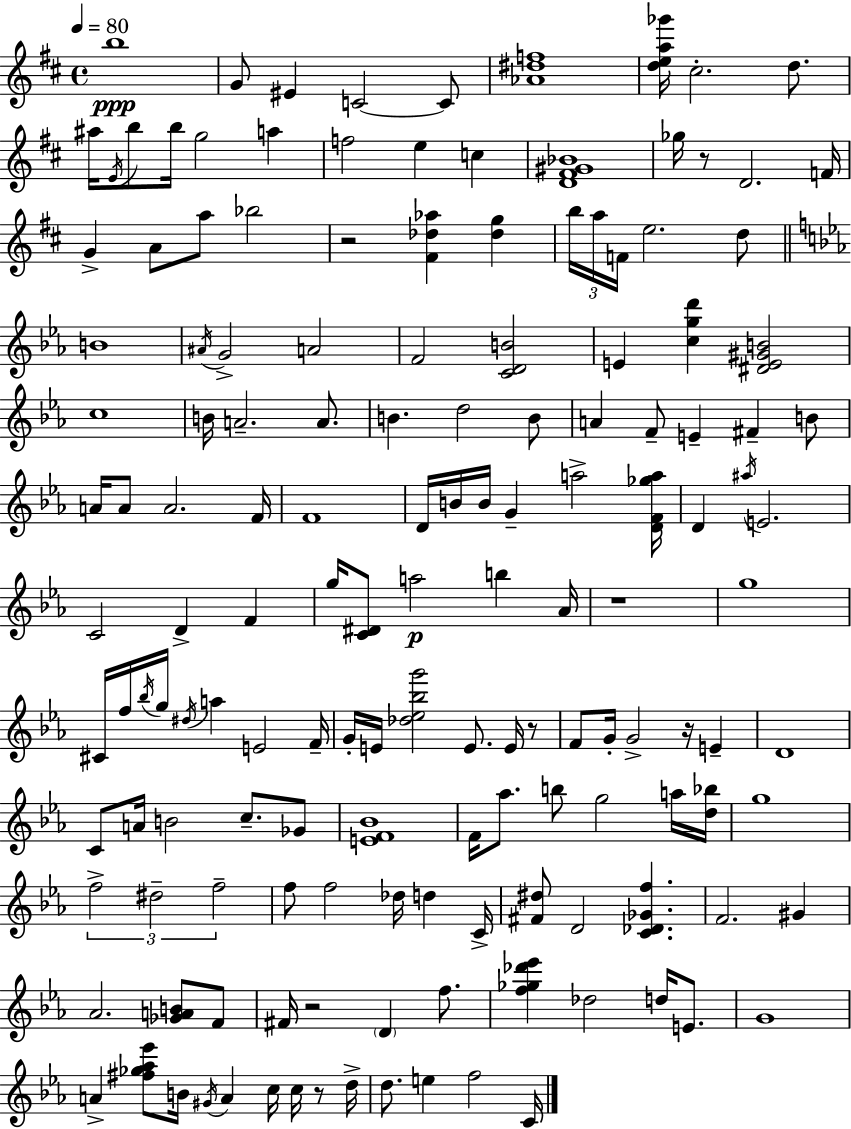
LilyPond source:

{
  \clef treble
  \time 4/4
  \defaultTimeSignature
  \key d \major
  \tempo 4 = 80
  b''1\ppp | g'8 eis'4 c'2~ c'8 | <aes' dis'' f''>1 | <d'' e'' a'' ges'''>16 cis''2.-. d''8. | \break ais''16 \acciaccatura { e'16 } b''8 b''16 g''2 a''4 | f''2 e''4 c''4 | <d' fis' gis' bes'>1 | ges''16 r8 d'2. f'16 | \break g'4-> a'8 a''8 bes''2 | r2 <fis' des'' aes''>4 <des'' g''>4 | \tuplet 3/2 { b''16 a''16 f'16 } e''2. d''8 | \bar "||" \break \key c \minor b'1 | \acciaccatura { ais'16 } g'2-> a'2 | f'2 <c' d' b'>2 | e'4 <c'' g'' d'''>4 <dis' e' gis' b'>2 | \break c''1 | b'16 a'2.-- a'8. | b'4. d''2 b'8 | a'4 f'8-- e'4-- fis'4-- b'8 | \break a'16 a'8 a'2. f'16 | f'1 | d'16 b'16 b'16 g'4-- a''2-> <d' f' ges'' a''>16 | d'4 \acciaccatura { ais''16 } e'2. | \break c'2 d'4-> f'4 | g''16 <c' dis'>8 a''2\p b''4 aes'16 | r1 | g''1 | \break cis'16 f''16 \acciaccatura { bes''16 } g''16 \acciaccatura { dis''16 } a''4 e'2 f'16-- | g'16-. e'16 <des'' ees'' bes'' g'''>2 e'8. e'16 r8 | f'8 g'16-. g'2-> r16 e'4-- | d'1 | \break c'8 a'16 b'2 c''8.-- ges'8 | <e' f' bes'>1 | f'16 aes''8. b''8 g''2 a''16 <d'' bes''>16 | g''1 | \break \tuplet 3/2 { f''2-> dis''2-- f''2-- } | f''8 f''2 des''16 d''4 c'16-> | <fis' dis''>8 d'2 <c' des' ges' f''>4. | f'2. gis'4 | \break aes'2. <ges' a' b'>8 f'8 | fis'16 r2 \parenthesize d'4 f''8. | <f'' ges'' des''' ees'''>4 des''2 d''16 e'8. | g'1 | \break a'4-> <fis'' ges'' aes'' ees'''>8 b'16 \acciaccatura { gis'16 } a'4 c''16 c''16 r8 d''16-> | d''8. e''4 f''2 c'16 | \bar "|."
}